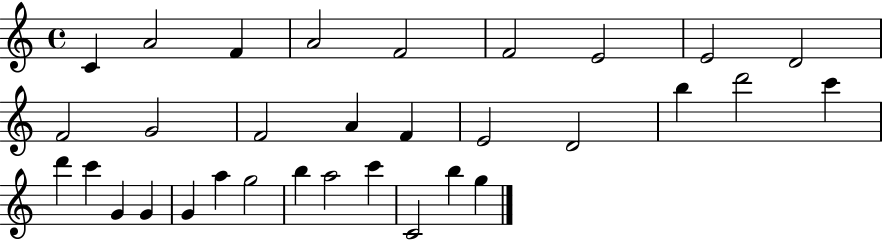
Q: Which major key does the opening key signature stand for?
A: C major